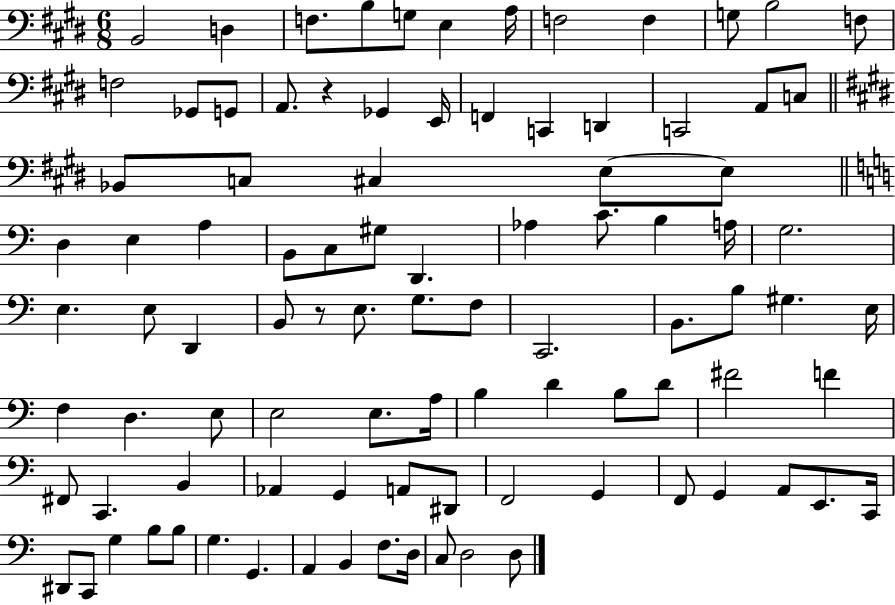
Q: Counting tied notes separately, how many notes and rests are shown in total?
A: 95